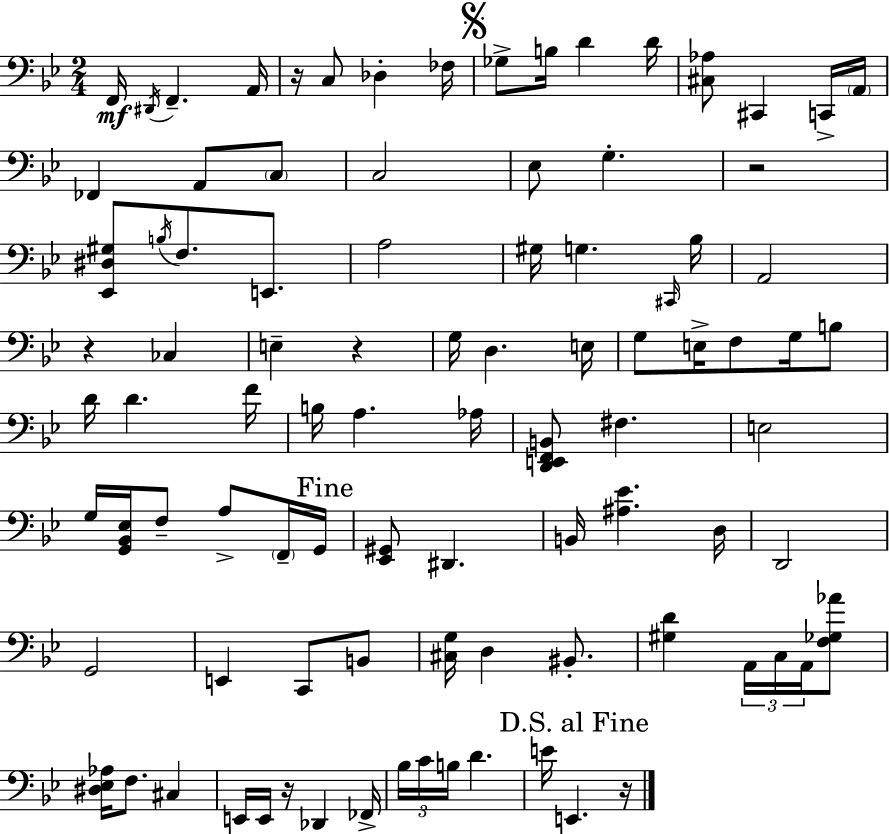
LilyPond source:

{
  \clef bass
  \numericTimeSignature
  \time 2/4
  \key bes \major
  f,16\mf \acciaccatura { dis,16 } f,4.-- a,16 | r16 c8 des4-. fes16 | \mark \markup { \musicglyph "scripts.segno" } ges8-> b16 d'4 d'16 | <cis aes>8 cis,4 c,16-> \parenthesize a,16 | \break fes,4 a,8 \parenthesize c8 | c2 | ees8 g4.-. | r2 | \break <ees, dis gis>8 \acciaccatura { b16 } f8. e,8. | a2 | gis16 g4. \grace { cis,16 } bes16 | a,2 | \break r4 ces4 | e4-- r4 | g16 d4. e16 | g8 e16-> f8 g16 b8 | \break d'16 d'4. f'16 | b16 a4. aes16 | <d, e, f, b,>8 fis4. | e2 | \break g16 <g, bes, ees>16 f8-- a8-> \parenthesize f,16-- g,16 | \once \override Score.RehearsalMark.break-visibility = #begin-of-line-invisible \once \override Score.RehearsalMark.self-alignment-X = #RIGHT \mark "Fine" <ees, gis,>8 dis,4. | b,16 <ais ees'>4. d16 | d,2 | \break g,2 | e,4 c,8 b,8 | <cis g>16 d4 bis,8.-. | <gis d'>4 \tuplet 3/2 { a,16 c16 a,16 } <f ges aes'>8 | \break <dis ees aes>16 f8. cis4 | e,16 e,16 r16 des,4 fes,16-> | \tuplet 3/2 { bes16 c'16 b16 } d'4. | e'16 e,4. r16 | \break \once \override Score.RehearsalMark.break-visibility = #begin-of-line-invisible \once \override Score.RehearsalMark.self-alignment-X = #RIGHT \mark "D.S. al Fine" \bar "|."
}